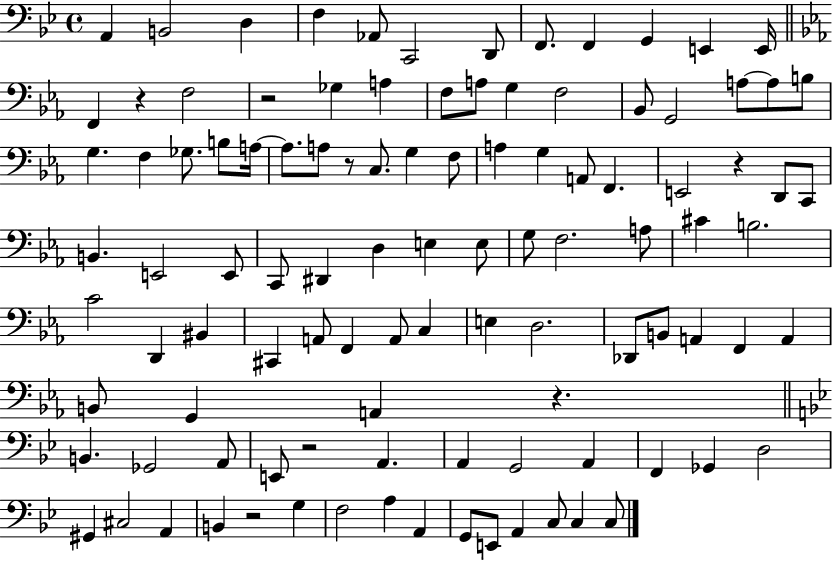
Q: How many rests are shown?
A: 7